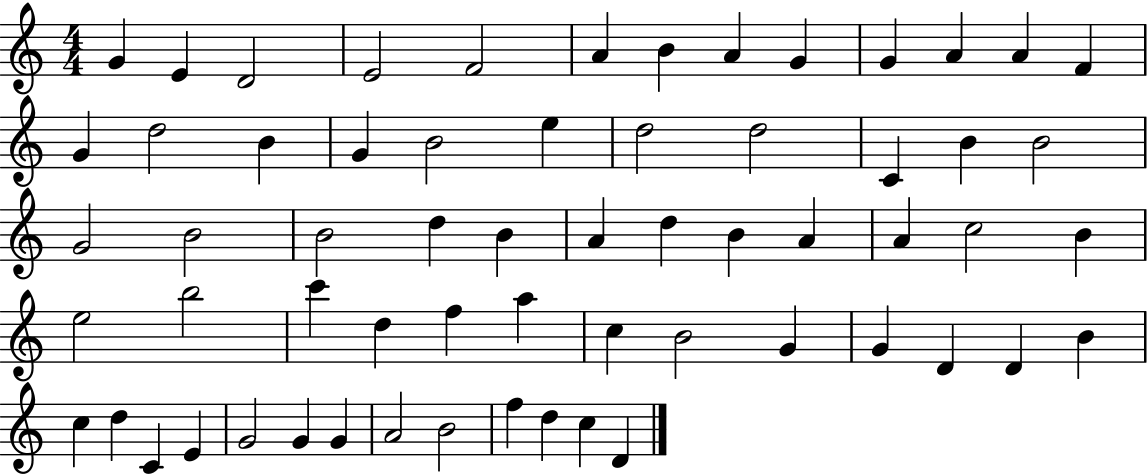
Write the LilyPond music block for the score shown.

{
  \clef treble
  \numericTimeSignature
  \time 4/4
  \key c \major
  g'4 e'4 d'2 | e'2 f'2 | a'4 b'4 a'4 g'4 | g'4 a'4 a'4 f'4 | \break g'4 d''2 b'4 | g'4 b'2 e''4 | d''2 d''2 | c'4 b'4 b'2 | \break g'2 b'2 | b'2 d''4 b'4 | a'4 d''4 b'4 a'4 | a'4 c''2 b'4 | \break e''2 b''2 | c'''4 d''4 f''4 a''4 | c''4 b'2 g'4 | g'4 d'4 d'4 b'4 | \break c''4 d''4 c'4 e'4 | g'2 g'4 g'4 | a'2 b'2 | f''4 d''4 c''4 d'4 | \break \bar "|."
}